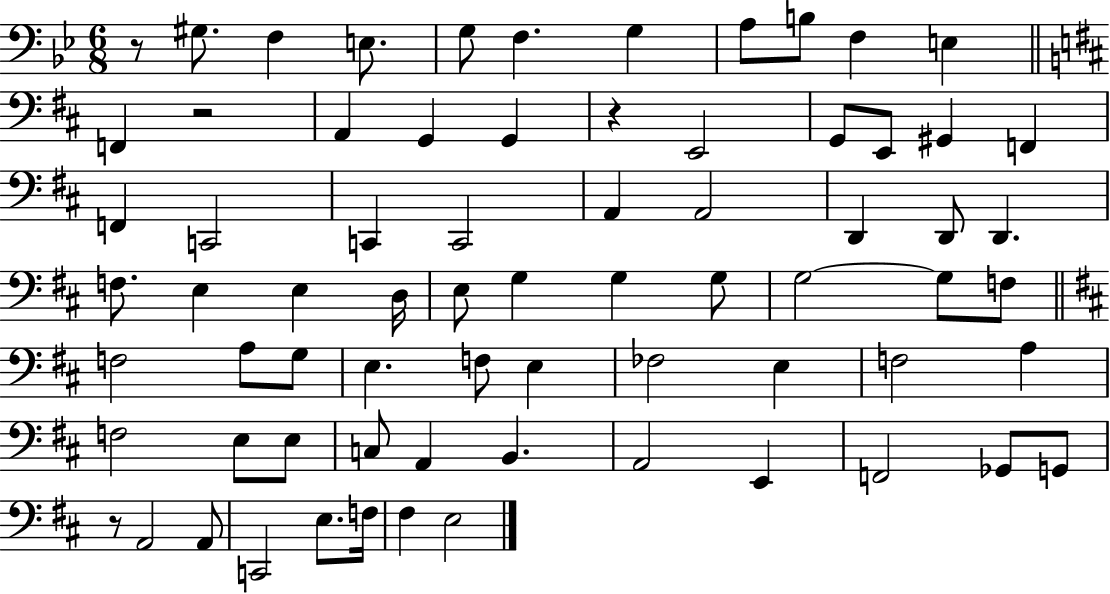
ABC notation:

X:1
T:
M:6/8
L:1/8
K:Bb clef=bass
z ^G,3/2 F,2 =E,3/2 | G, F,3 G,2 | A, =B, F,2 =E,2 ||
K:Bm clef=bass
=F,,2 z4 | A,,2 G,,2 G,,2 | z2 E,,4 | G,, E,, ^G,,2 =F,,2 |
=F,,2 =C,,4 | =C,,2 =C,,4 | A,,2 A,,4 | D,,2 D,, D,,3 |
=F,3/2 E,2 E,2 D,/2 | E, G,2 G,2 G, | G,4- G, =F, ||
K:D clef=bass
=F,4 A, G, | E,3 =F, E,2 | _F,4 E,2 | =F,4 A,2 |
=F,4 E, E, | =C, A,,2 B,,3 | A,,4 E,,2 | =F,,4 _G,, =G,, |
z A,,4 A,, | =C,,4 E,3/2 =F,/2 | F,2 E,4 |]